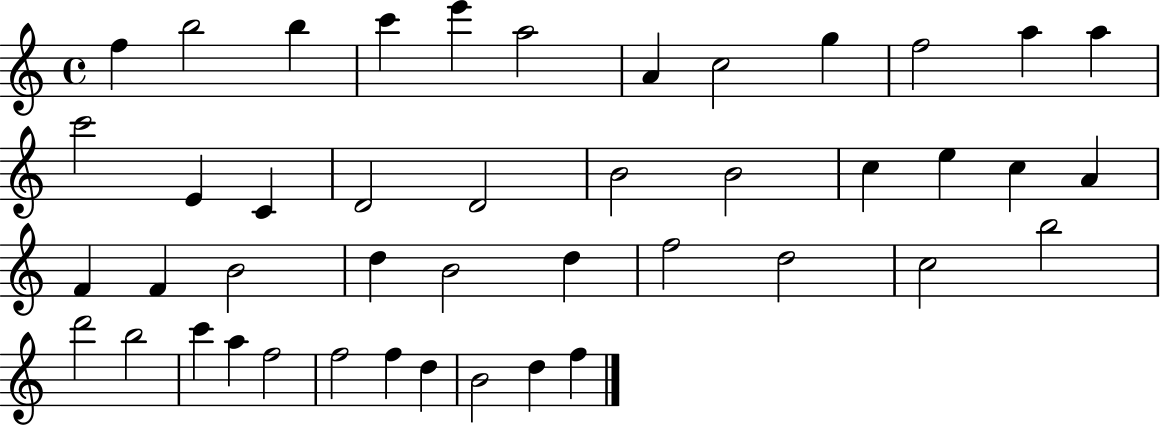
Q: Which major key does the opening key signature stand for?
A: C major